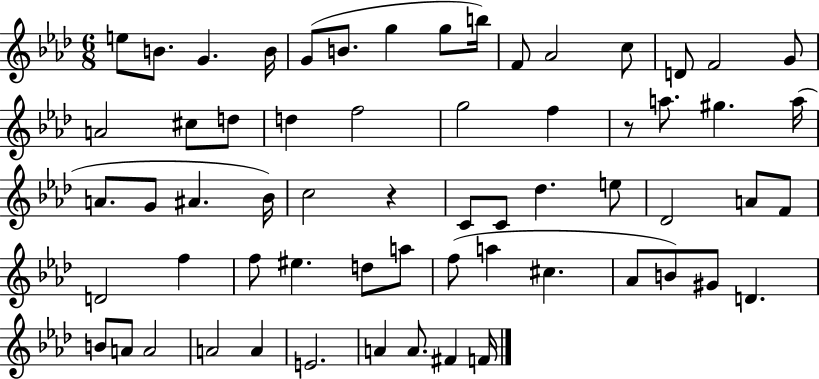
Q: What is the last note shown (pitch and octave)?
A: F4